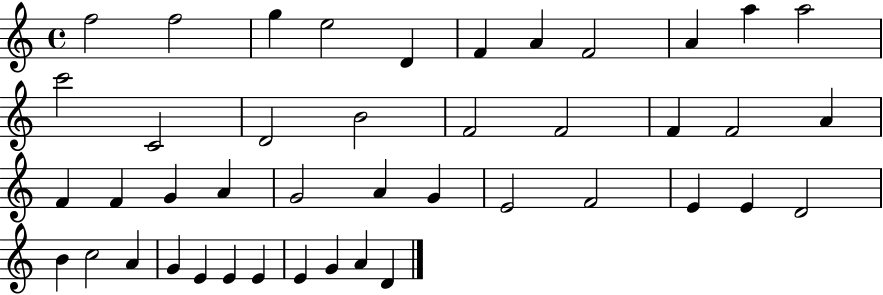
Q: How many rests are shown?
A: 0